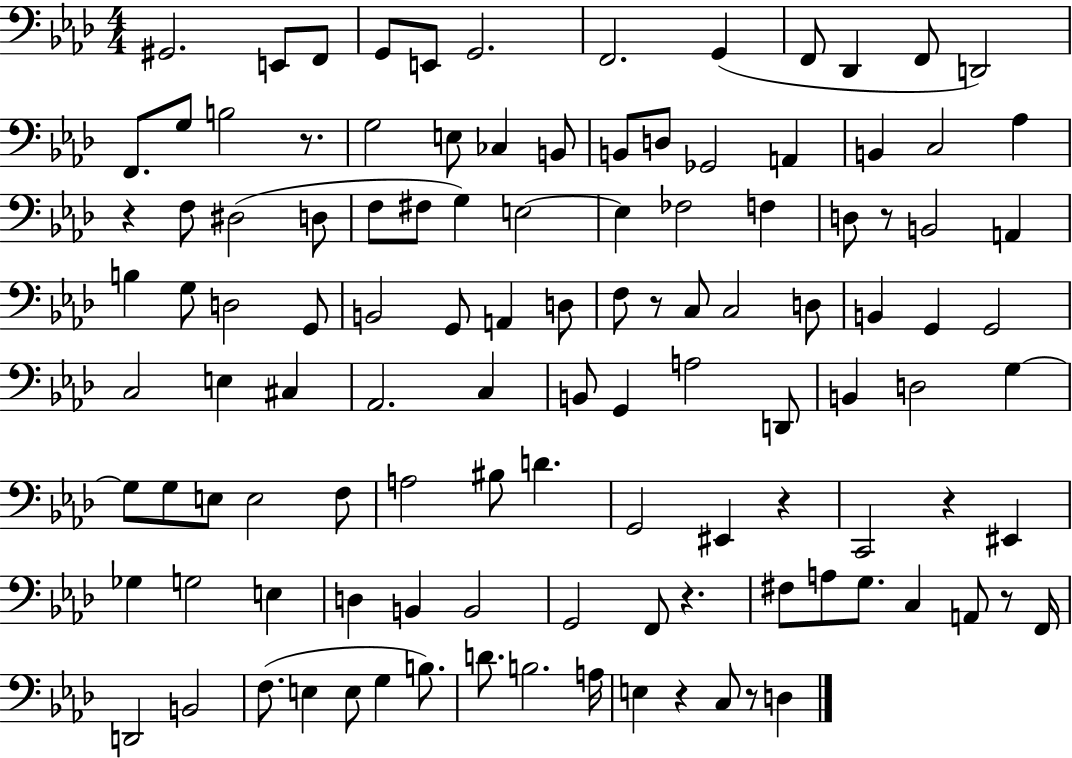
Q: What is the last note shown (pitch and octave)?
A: D3